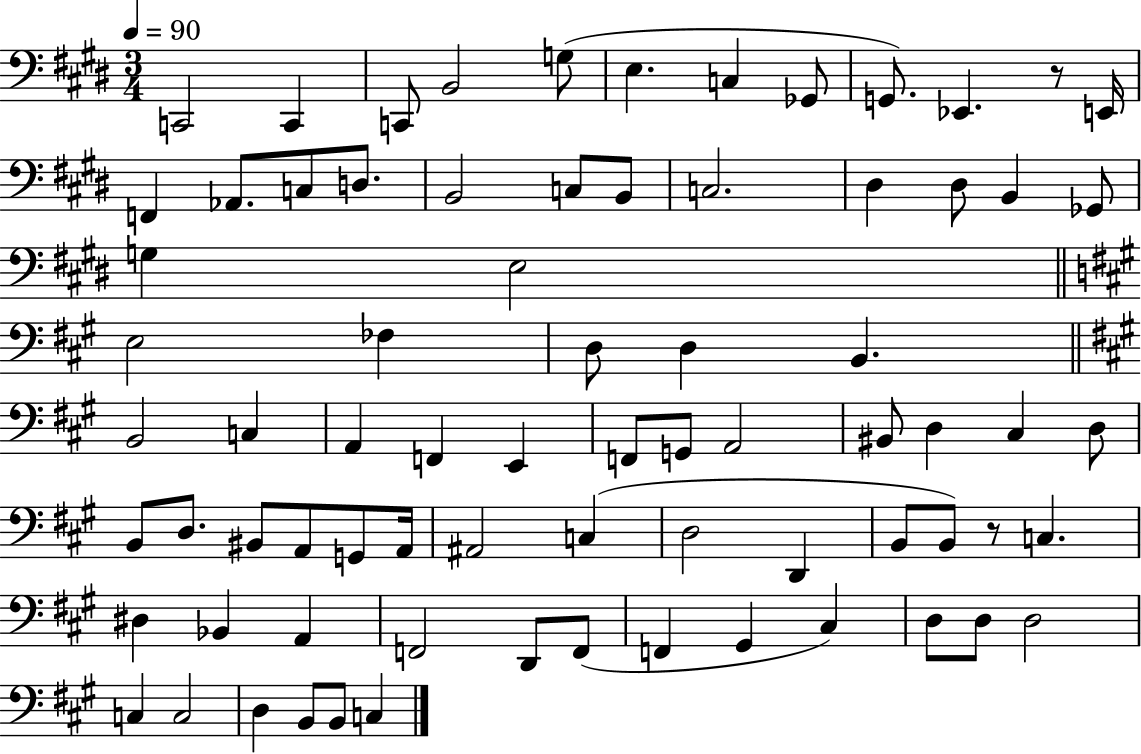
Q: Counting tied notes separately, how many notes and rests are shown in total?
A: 75